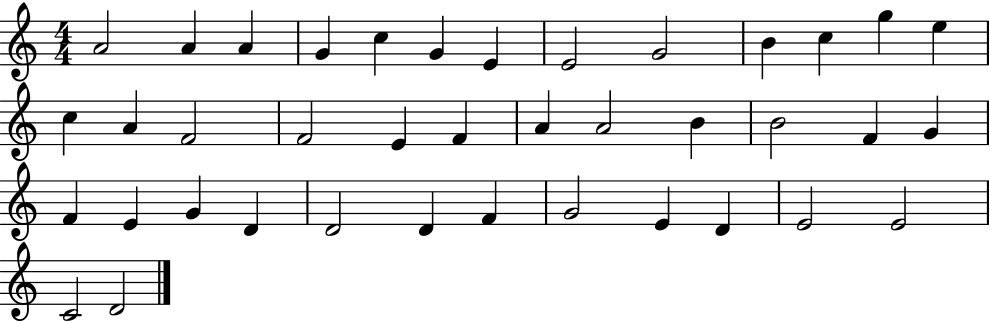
{
  \clef treble
  \numericTimeSignature
  \time 4/4
  \key c \major
  a'2 a'4 a'4 | g'4 c''4 g'4 e'4 | e'2 g'2 | b'4 c''4 g''4 e''4 | \break c''4 a'4 f'2 | f'2 e'4 f'4 | a'4 a'2 b'4 | b'2 f'4 g'4 | \break f'4 e'4 g'4 d'4 | d'2 d'4 f'4 | g'2 e'4 d'4 | e'2 e'2 | \break c'2 d'2 | \bar "|."
}